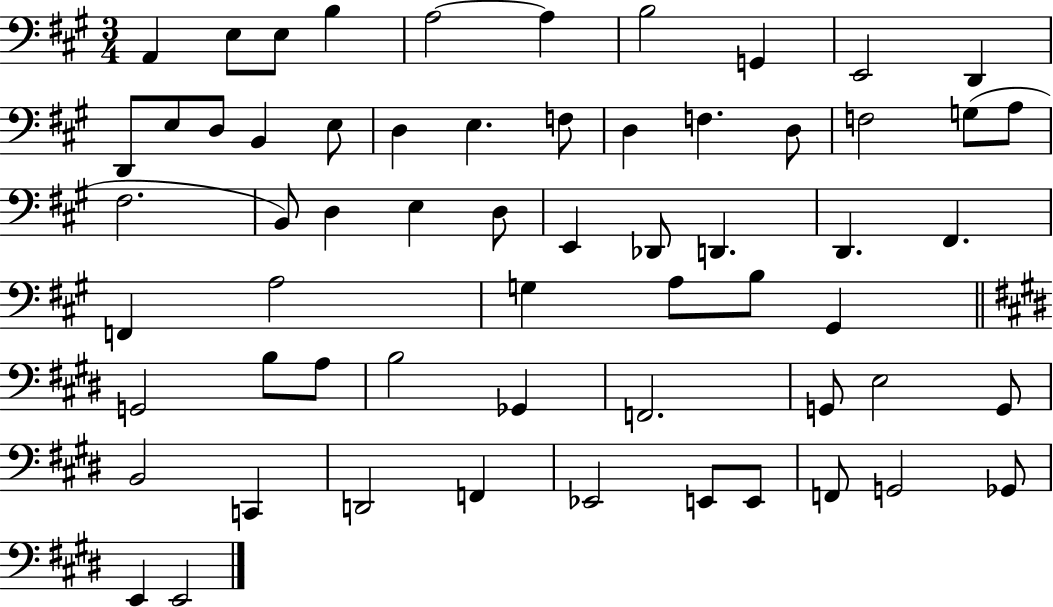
{
  \clef bass
  \numericTimeSignature
  \time 3/4
  \key a \major
  a,4 e8 e8 b4 | a2~ a4 | b2 g,4 | e,2 d,4 | \break d,8 e8 d8 b,4 e8 | d4 e4. f8 | d4 f4. d8 | f2 g8( a8 | \break fis2. | b,8) d4 e4 d8 | e,4 des,8 d,4. | d,4. fis,4. | \break f,4 a2 | g4 a8 b8 gis,4 | \bar "||" \break \key e \major g,2 b8 a8 | b2 ges,4 | f,2. | g,8 e2 g,8 | \break b,2 c,4 | d,2 f,4 | ees,2 e,8 e,8 | f,8 g,2 ges,8 | \break e,4 e,2 | \bar "|."
}